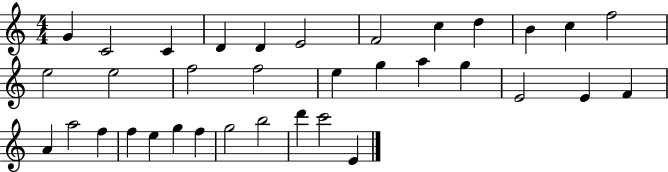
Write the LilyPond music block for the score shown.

{
  \clef treble
  \numericTimeSignature
  \time 4/4
  \key c \major
  g'4 c'2 c'4 | d'4 d'4 e'2 | f'2 c''4 d''4 | b'4 c''4 f''2 | \break e''2 e''2 | f''2 f''2 | e''4 g''4 a''4 g''4 | e'2 e'4 f'4 | \break a'4 a''2 f''4 | f''4 e''4 g''4 f''4 | g''2 b''2 | d'''4 c'''2 e'4 | \break \bar "|."
}